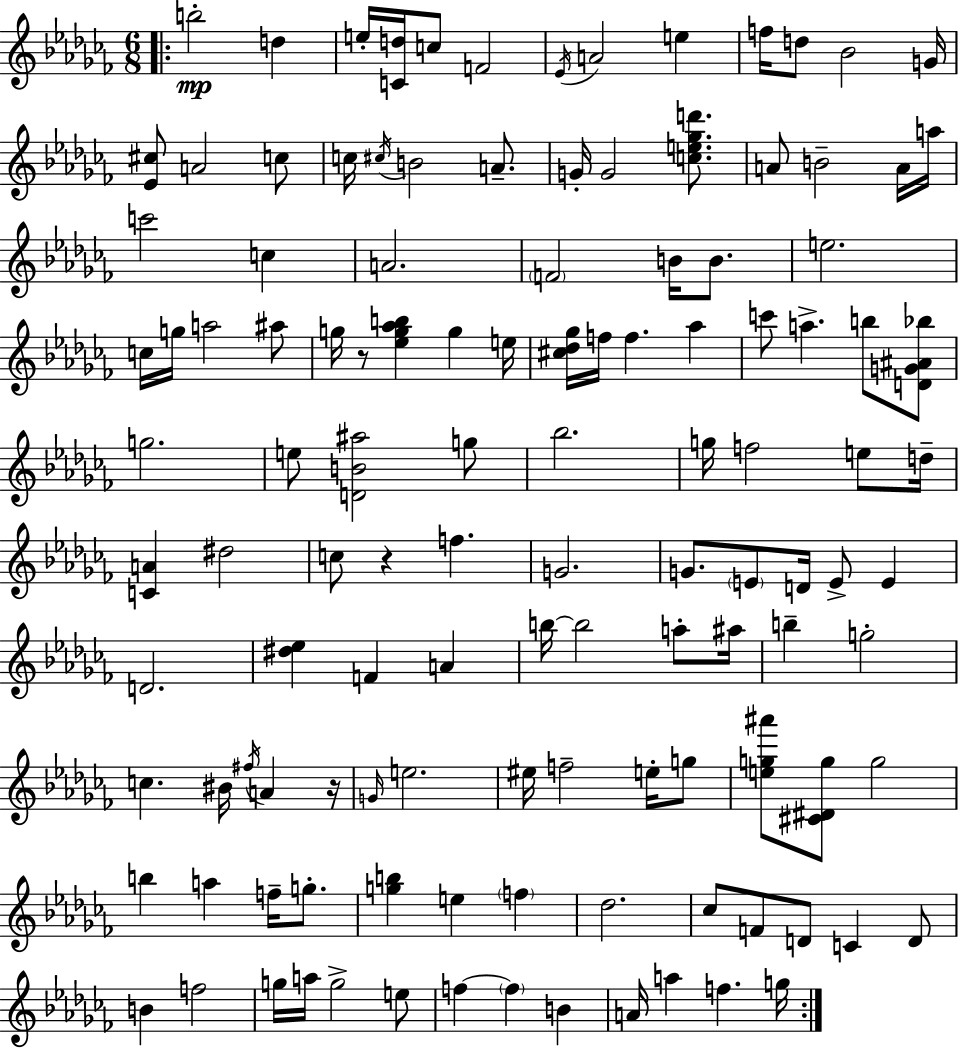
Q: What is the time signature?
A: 6/8